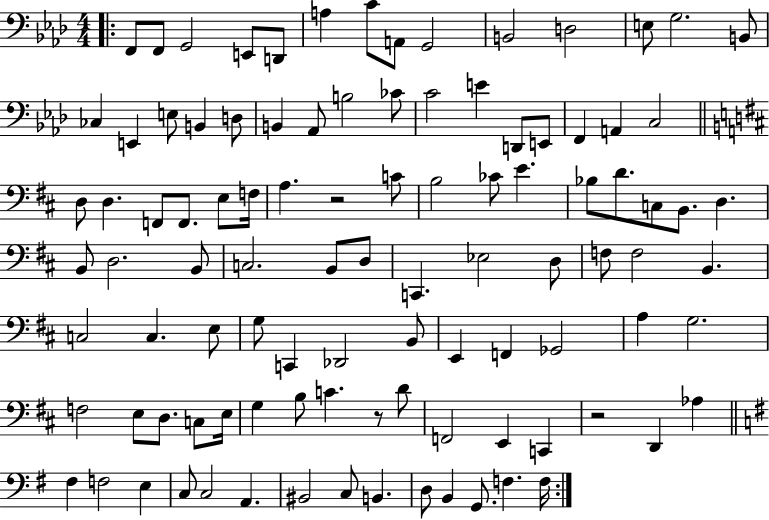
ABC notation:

X:1
T:
M:4/4
L:1/8
K:Ab clef=bass
|: F,, F,, G,,4 =E,, =D,, | =A,2 C =A,, G,,4 | =B,,4 =D,4 | =E, G,6 =B,, |
_C,2 =E,,2 =E, =B,,2 =D, | =B,,2 A,, =B,4 _C | C4 =E2 =D,, =E,, | F,,2 =A,,2 C,4 ||
K:D clef=bass
D, D,3 =F,, =F,,3/2 E, =F,/2 | A,3 z4 =C | B,4 _C E3 | _B, D3/2 =C, =B,,3/2 D,3 |
B,, D,6 B,, | =C,6 B,, D, | =C,,3 _E,4 D, | =F, =F,4 B,,3 |
=C,4 =C,3 E, | G, =C,,2 _D,,4 B,, | E,,2 =F,,2 _G,,4 | A,2 G,6 |
=F,4 E, D,3/2 =C, E,/2 | G,2 B, =C3 z D | =F,,4 E,,2 =C,,2 | z4 D,,2 _A,2 ||
K:G clef=bass
F,2 =F,4 E,2 | C, C,4 A,,3 | ^B,,4 C, =B,,3 | D, B,,2 G,,3/2 =F,3 =F,/2 :|